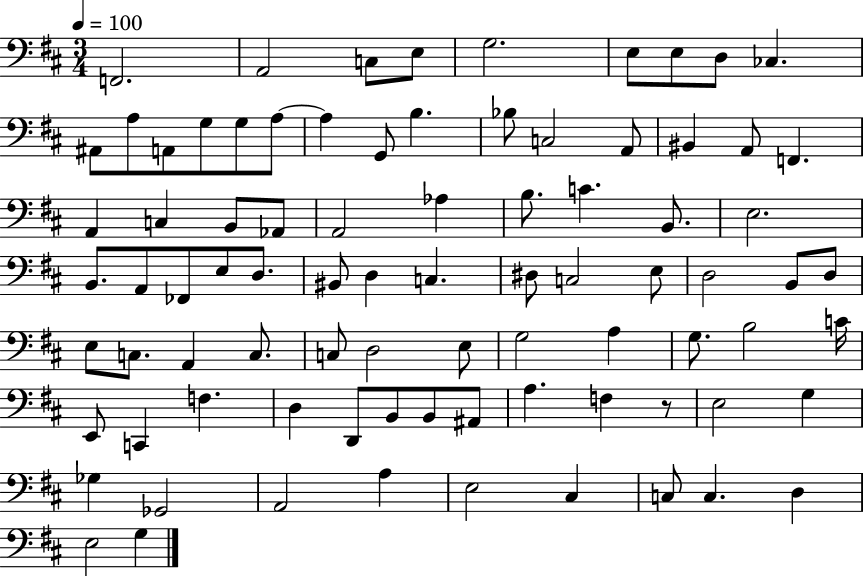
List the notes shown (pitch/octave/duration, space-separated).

F2/h. A2/h C3/e E3/e G3/h. E3/e E3/e D3/e Cb3/q. A#2/e A3/e A2/e G3/e G3/e A3/e A3/q G2/e B3/q. Bb3/e C3/h A2/e B#2/q A2/e F2/q. A2/q C3/q B2/e Ab2/e A2/h Ab3/q B3/e. C4/q. B2/e. E3/h. B2/e. A2/e Fb2/e E3/e D3/e. B#2/e D3/q C3/q. D#3/e C3/h E3/e D3/h B2/e D3/e E3/e C3/e. A2/q C3/e. C3/e D3/h E3/e G3/h A3/q G3/e. B3/h C4/s E2/e C2/q F3/q. D3/q D2/e B2/e B2/e A#2/e A3/q. F3/q R/e E3/h G3/q Gb3/q Gb2/h A2/h A3/q E3/h C#3/q C3/e C3/q. D3/q E3/h G3/q